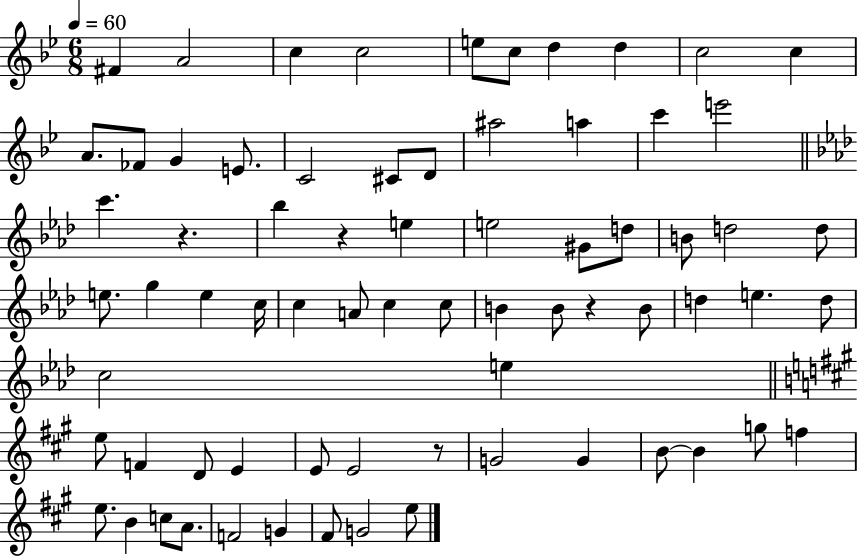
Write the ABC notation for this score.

X:1
T:
M:6/8
L:1/8
Q:1/4=60
K:Bb
^F2 A4 | c2 c4 | =e c d2 d2 | c4 c2 |
A3/2 _F G2 =E3/2 | C4 ^C D | ^a4 =a2 | c'2 =e'4 ||
K:Ab
c'3 z3 | b2 z2 =e2 | =e4 ^G =d | =B =d4 =d |
=e3/2 g2 =e2 c/2 | c2 =A c2 c | =B2 =B z2 =B | =d2 =e3 =d |
c4 =e2 ||
K:A
e =F2 D E2 | E E4 z | =G4 =G2 | B- B2 =g =f2 |
e3/2 B2 =c A3/2 | =F4 =G2 | F =G4 e |]